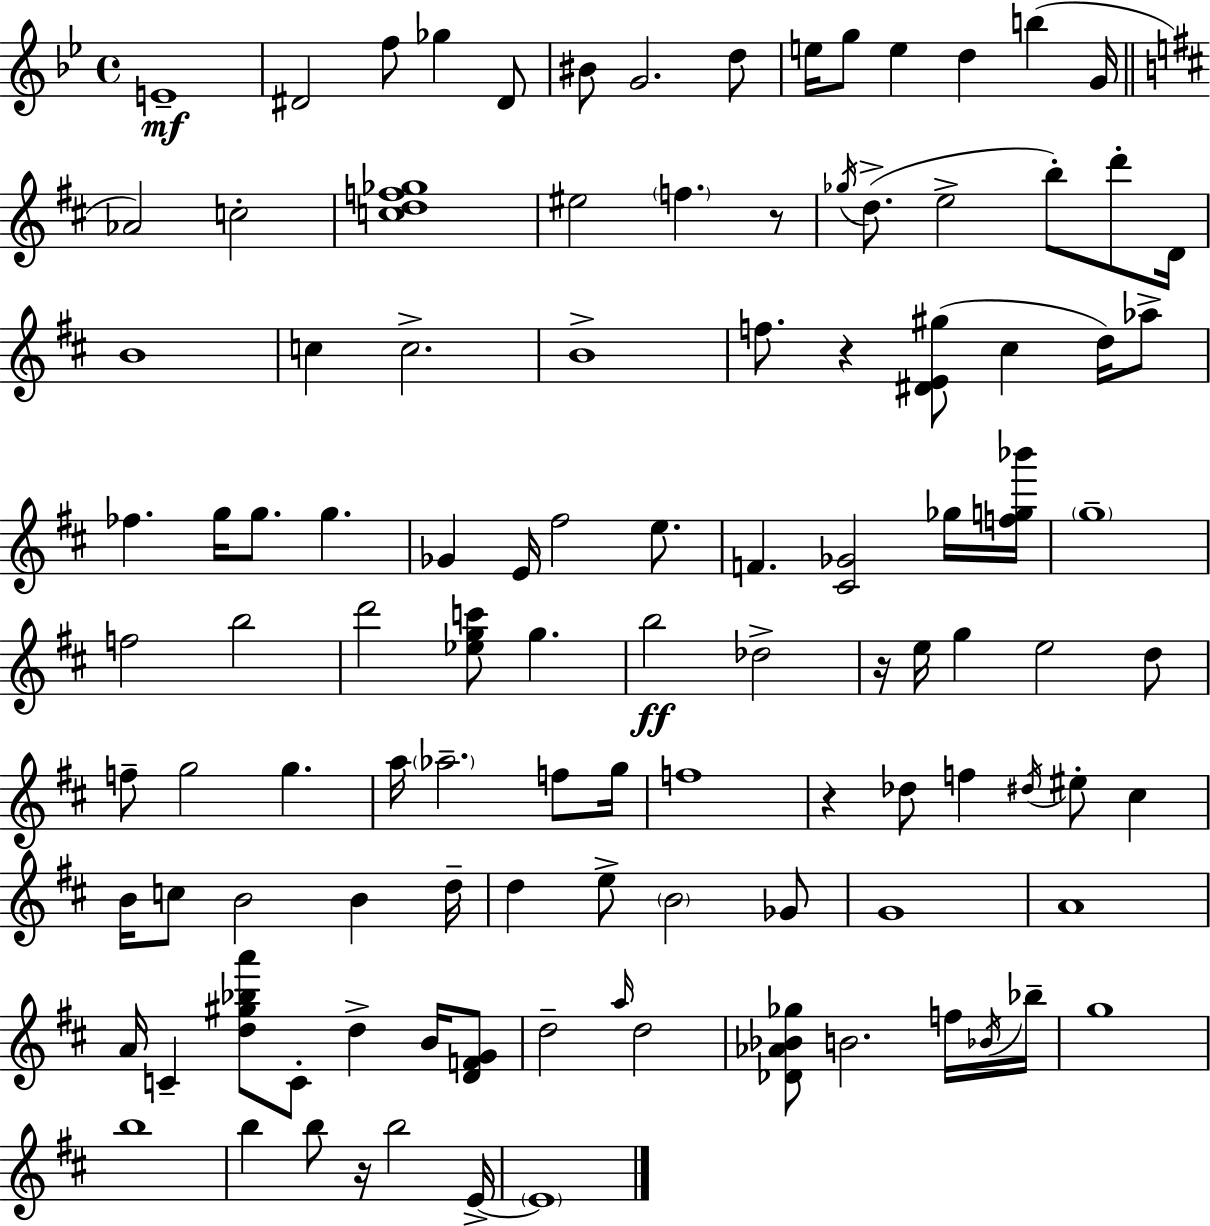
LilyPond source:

{
  \clef treble
  \time 4/4
  \defaultTimeSignature
  \key bes \major
  e'1--\mf | dis'2 f''8 ges''4 dis'8 | bis'8 g'2. d''8 | e''16 g''8 e''4 d''4 b''4( g'16 | \break \bar "||" \break \key b \minor aes'2) c''2-. | <c'' d'' f'' ges''>1 | eis''2 \parenthesize f''4. r8 | \acciaccatura { ges''16 } d''8.->( e''2-> b''8-.) d'''8-. d'16 | \break b'1 | c''4 c''2.-> | b'1-> | f''8. r4 <dis' e' gis''>8( cis''4 d''16) aes''8-> | \break fes''4. g''16 g''8. g''4. | ges'4 e'16 fis''2 e''8. | f'4. <cis' ges'>2 ges''16 <f'' g'' bes'''>16 | \parenthesize g''1-- | \break f''2 b''2 | d'''2 <ees'' g'' c'''>8 g''4. | b''2\ff des''2-> | r16 e''16 g''4 e''2 d''8 | \break f''8-- g''2 g''4. | a''16 \parenthesize aes''2.-- f''8 g''16 | f''1 | r4 des''8 f''4 \acciaccatura { dis''16 } eis''8-. cis''4 | \break b'16 c''8 b'2 b'4 d''16-- | d''4 e''8-> \parenthesize b'2 ges'8 | g'1 | a'1 | \break a'16 c'4-- <d'' gis'' bes'' a'''>8 c'8-. d''4-> b'16 <d' f' g'>8 | d''2-- \grace { a''16 } d''2 | <des' aes' bes' ges''>8 b'2. f''16 \acciaccatura { bes'16 } bes''16-- | g''1 | \break b''1 | b''4 b''8 r16 b''2 e'16->~ | \parenthesize e'1 | \bar "|."
}